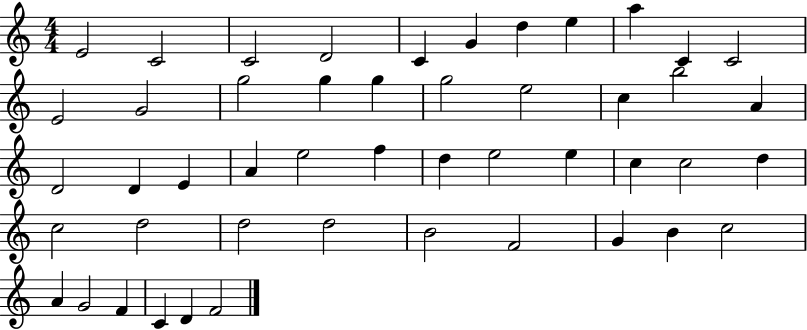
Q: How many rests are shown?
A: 0